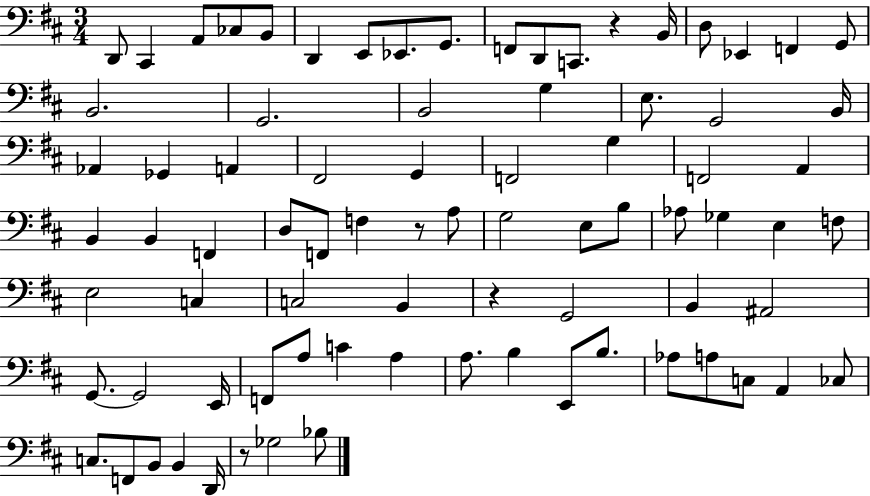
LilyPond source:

{
  \clef bass
  \numericTimeSignature
  \time 3/4
  \key d \major
  d,8 cis,4 a,8 ces8 b,8 | d,4 e,8 ees,8. g,8. | f,8 d,8 c,8. r4 b,16 | d8 ees,4 f,4 g,8 | \break b,2. | g,2. | b,2 g4 | e8. g,2 b,16 | \break aes,4 ges,4 a,4 | fis,2 g,4 | f,2 g4 | f,2 a,4 | \break b,4 b,4 f,4 | d8 f,8 f4 r8 a8 | g2 e8 b8 | aes8 ges4 e4 f8 | \break e2 c4 | c2 b,4 | r4 g,2 | b,4 ais,2 | \break g,8.~ g,2 e,16 | f,8 a8 c'4 a4 | a8. b4 e,8 b8. | aes8 a8 c8 a,4 ces8 | \break c8. f,8 b,8 b,4 d,16 | r8 ges2 bes8 | \bar "|."
}